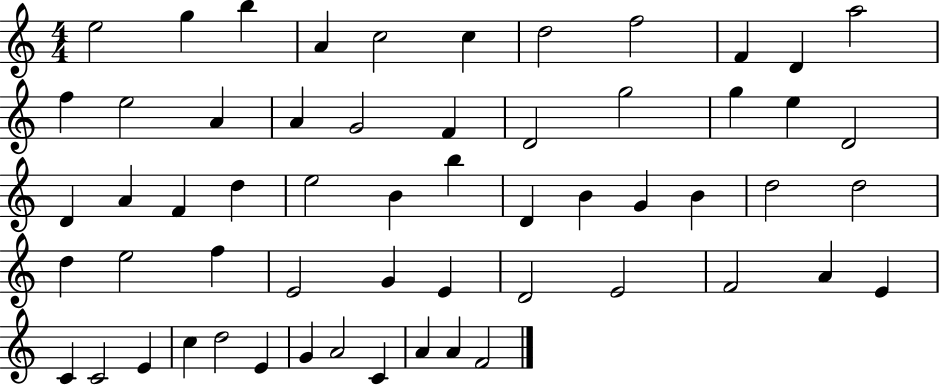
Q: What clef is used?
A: treble